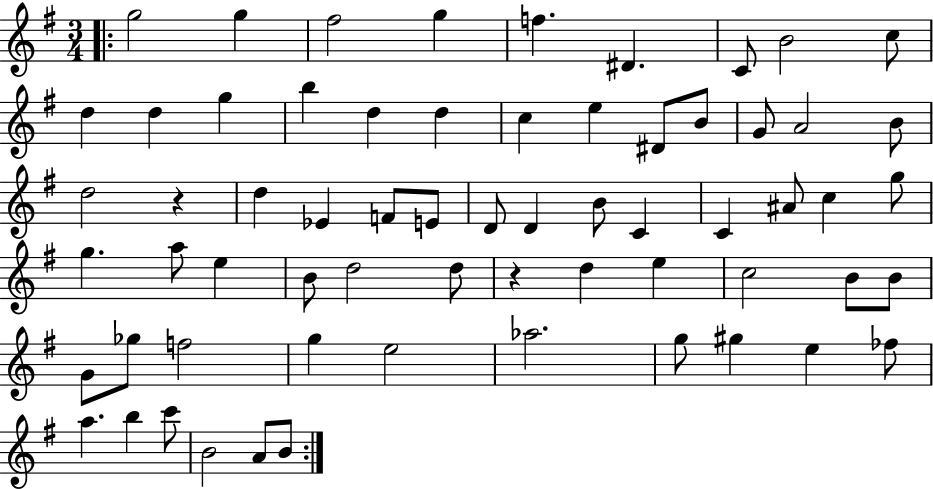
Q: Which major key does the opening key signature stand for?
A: G major